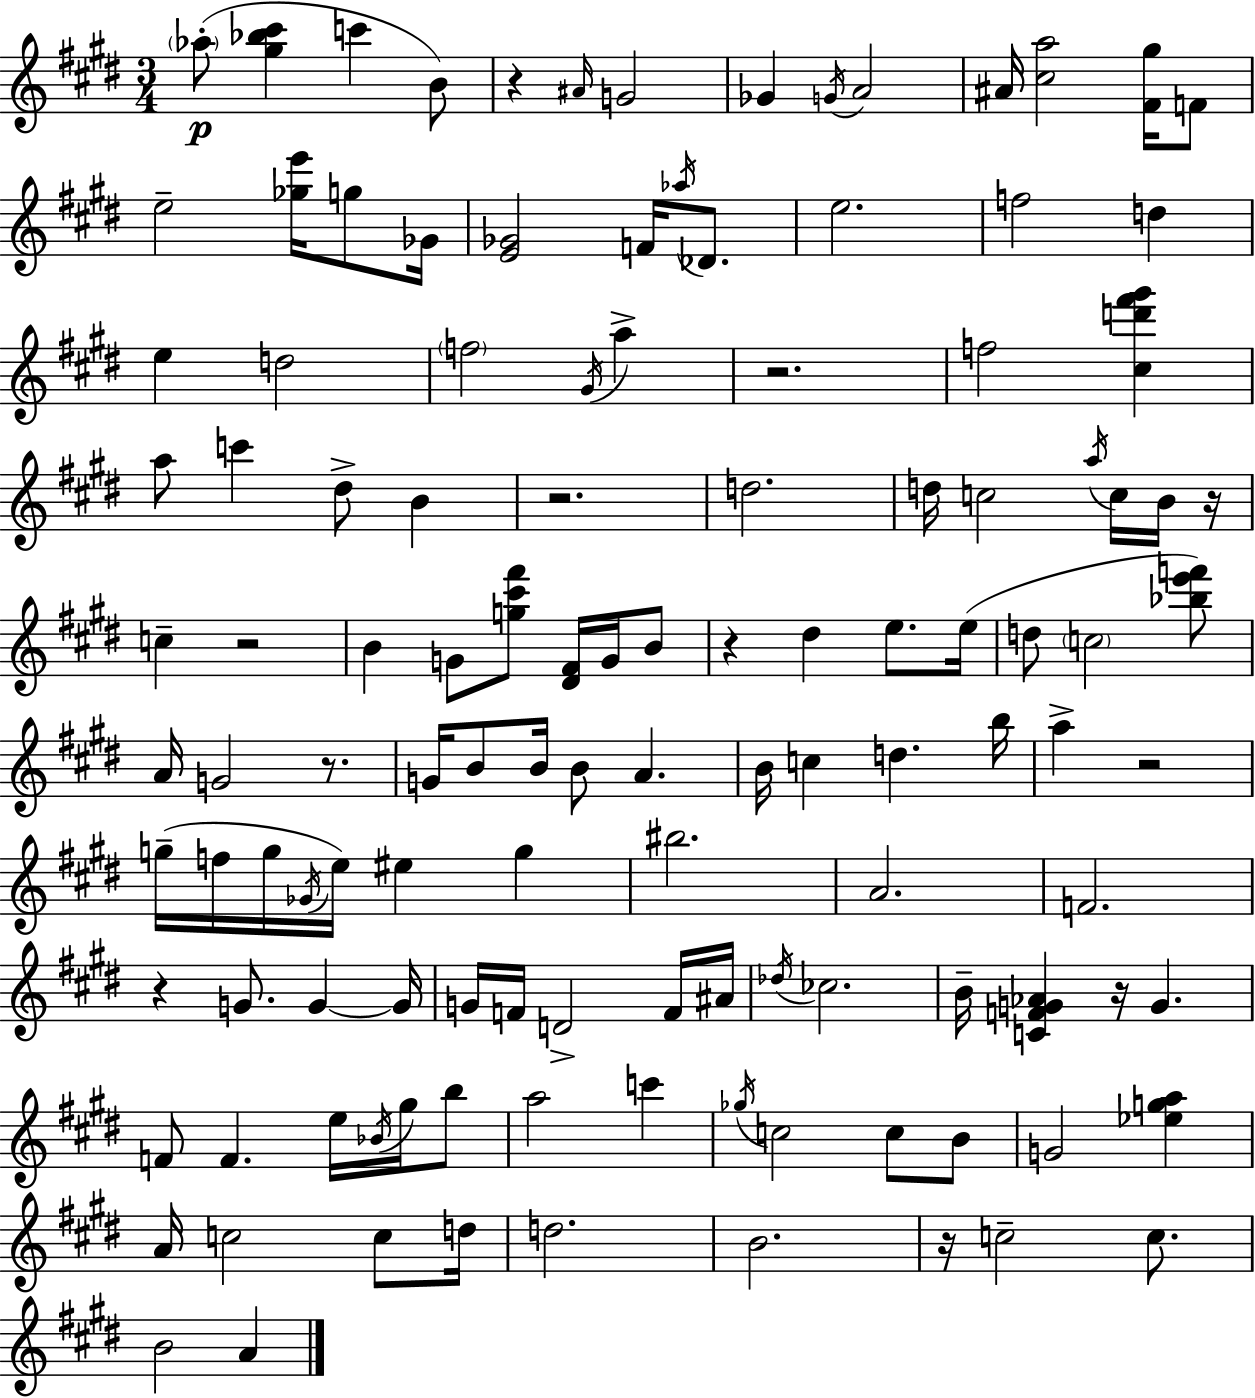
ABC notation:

X:1
T:
M:3/4
L:1/8
K:E
(!p!._a [g_bc']2 =c'2 =B) | z2 {^A/2} =G4 | _G2 {/=G/2} A4 | ^A/2 [c=a]4 [Fg]/2 =F |
!tenuto!e4 [_ge']/2 =g _G/2 | [E_G]4 =F/2 {/_a/2} _D3/2 | e6 | =f4 =d2 |
e2 =d4 | =f4 {/G/2} !accent!a2 | z6 | =f4 [c=d'^f'g']2 |
a =c'2 !accent!d B2 | z6 | =d6 | =d/2 =c4 {/a/2} =c/2 B/2 z/2 |
!tenuto!=c2 z4 | B2 =G [=gc'f'] [DF]/2 =G/2 B | z2 d2 e3/2 (e/2 | =d =c4 [_be'=f']) |
A/2 =G4 z3/2 | =G/2 B B/2 B A3 | B/2 =c2 =d3 b/2 | !accent!a2 z4 |
(!tenuto!=g/2 =f/2 =g/2 {/_G/2} e/2) ^e2 =g2 | ^b6 | A6 | =F6 |
z2 =G3/2 =G2- =G/2 | =G/2 =F/2 !accent!=D4 =F/2 ^A/2 | {/_d/2} _c6 | !tenuto!B/2 [=C=F=G_A]2 z/2 =G3 |
=F =F3 e/2 {/_B/2} g/2 =b | a4 =c'2 | {/_g/2} =c4 =c B | =G4 [_e=ga]2 |
A/2 =c4 =c =d/2 | =d6 | B6 | z/2 !tenuto!=c4 =c3/2 |
B4 A2 |]